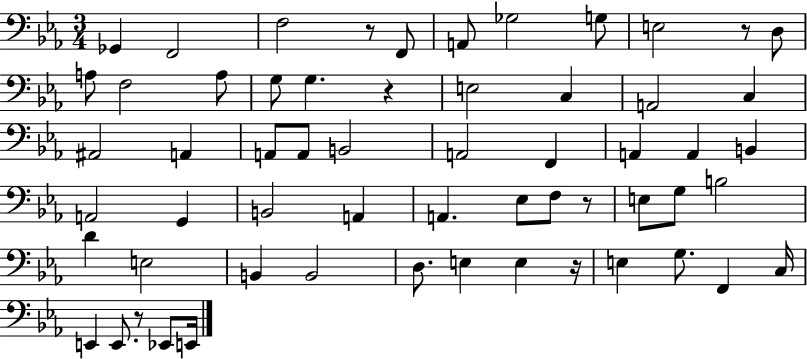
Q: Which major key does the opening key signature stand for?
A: Eb major